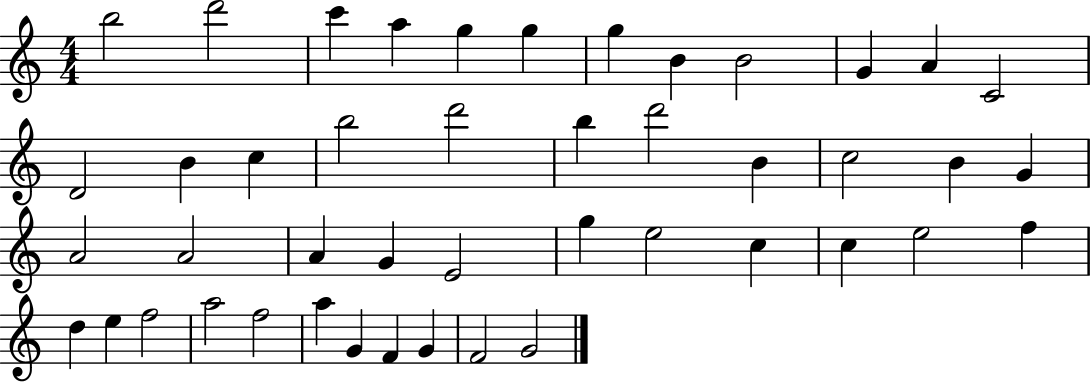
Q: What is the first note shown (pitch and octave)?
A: B5